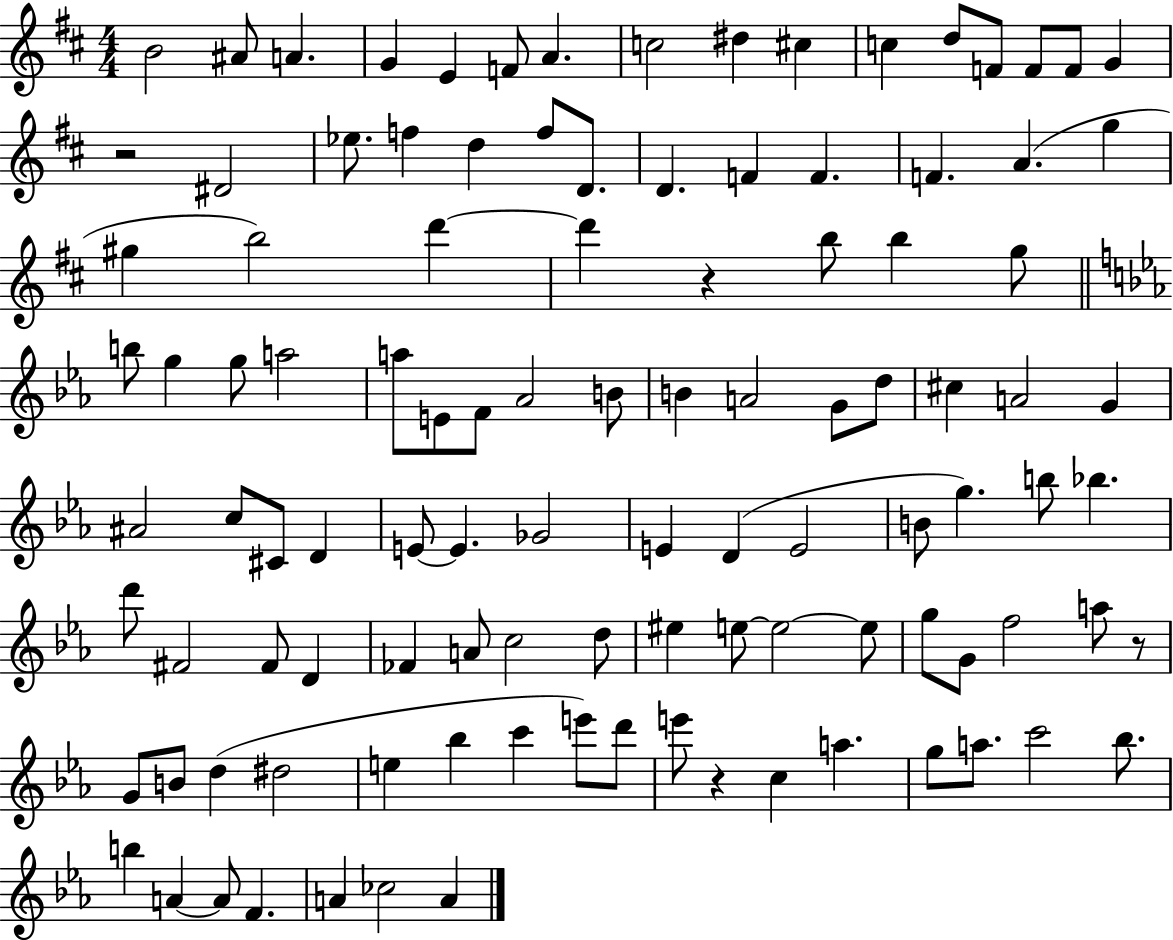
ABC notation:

X:1
T:
M:4/4
L:1/8
K:D
B4 ^A =A3 | G2 E2 =F A3 | =c4 ^d2 ^c2 | =c2 d =F =F =F G2 |
z4 ^D4 | _e3/2 =f2 d2 =f D3/2 | D3 =F2 =F3 | =F3 (A3 g2 |
^g2 b4) d'2- | d'2 z2 b b2 g ||
K:Cm
=b g2 g =a4 | =a =E F _A4 =B | =B2 =A4 G d | ^c2 =A4 G2 |
^A4 c ^C D2 | =E- =E3 _G4 | =E2 (D2 =E4 | =B g3) =b _b3 |
d' ^F4 ^F D2 | _F2 =A c4 d | ^e2 =e- =e4- =e | g G f4 =a z |
G =B (d2 ^d4 | =e2 b2 c'2 =e') d' | =e' z2 c2 =a3 | g =a3/2 c'4 b3/2 |
=b2 =A2- =A F3 | =A2 _c4 =A2 |]